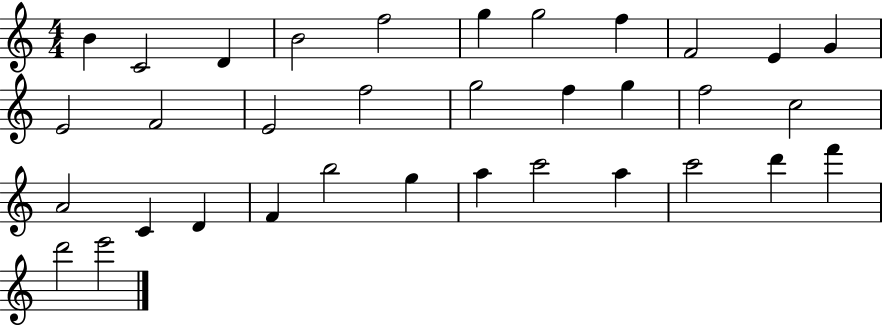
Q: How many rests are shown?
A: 0